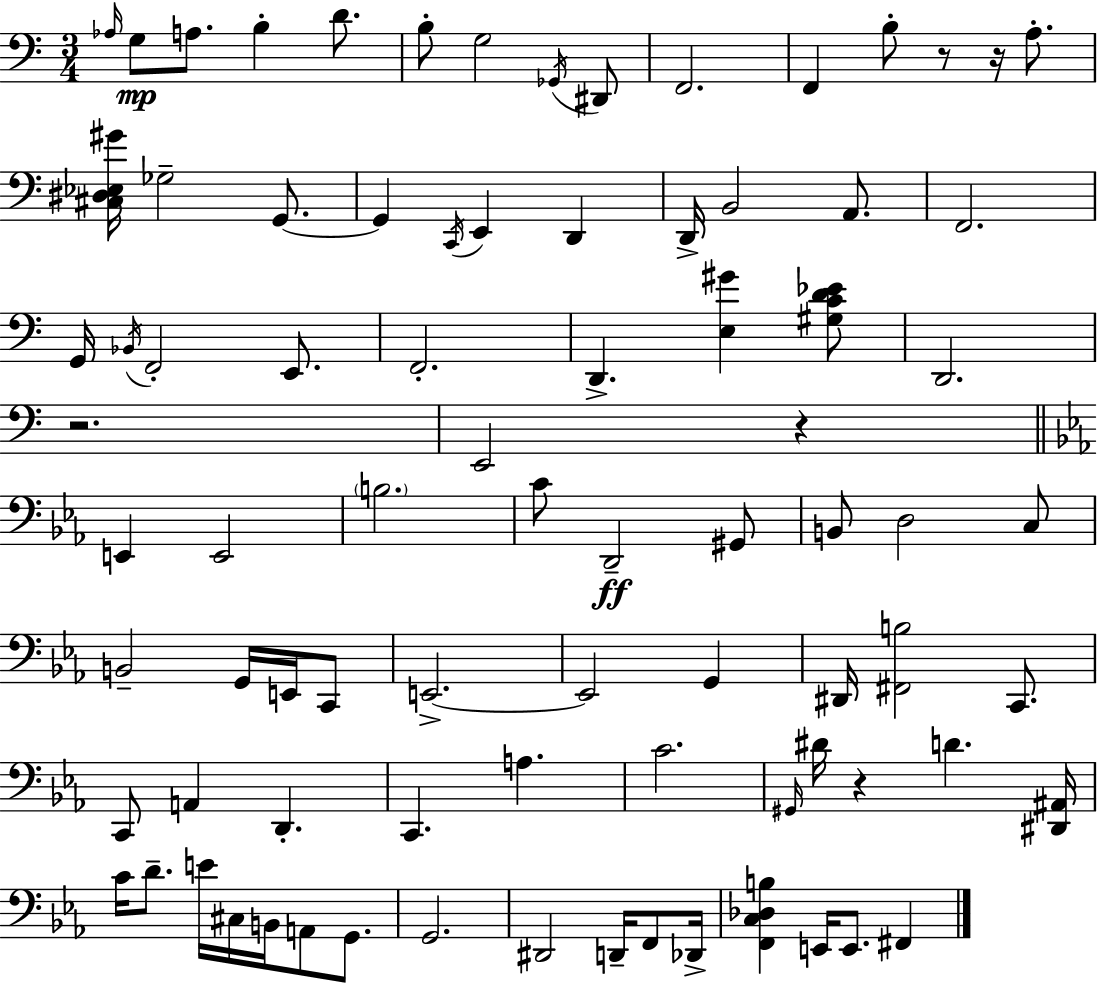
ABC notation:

X:1
T:
M:3/4
L:1/8
K:C clef=bass
{_A,/2} !mp!G, =A,3/2 .B,2 D3/2 | .B, G,4 {/_G,,/2} ^D,, | F,,6 | F,,2 .B, z z/2 .A,3/2 |
[^C,^D,_E,^G]/2 !tenuto!_G,4 =G,,3/2- | G,,2 {/C,,/2} E,,2 D,,2 | !accent!D,,/2 B,,4 A,,3/2 | F,,6 |
G,,/2 {/_B,,/2} .F,,4 E,,3/2 | .F,,6 | !accent!D,,3 [E,^G]2 [^G,CD_E] | D,,6 |
z6 | E,,4 z2 ||
K:Eb clef=bass
=E,,2 =E,,4 | =B,6 | C !ff!!tenuto!D,,4 ^G,, | =B,, D,4 C, |
!tenuto!=B,,4 G,,/2 =E,,/2 C,, | !accent!=E,,6- | =E,,4 G,,2 | ^D,,/2 [^F,,=B,]4 C,,3/2 |
C,, =A,,2 .D,,3 | C,,3 =A,3 | C6 | {^G,,/2} ^D/2 z2 =D3 [^D,,^A,,]/2 |
C/2 !tenuto!D3/2 =E/2 ^C,/2 =B,,/2 =A,, G,,3/2 | G,,6 | ^D,,4 !tenuto!=D,,/2 F,, !accent!_D,,/2 | [F,,C,_D,=B,]2 =E,,/2 =E,,3/2 ^F,,2 |]